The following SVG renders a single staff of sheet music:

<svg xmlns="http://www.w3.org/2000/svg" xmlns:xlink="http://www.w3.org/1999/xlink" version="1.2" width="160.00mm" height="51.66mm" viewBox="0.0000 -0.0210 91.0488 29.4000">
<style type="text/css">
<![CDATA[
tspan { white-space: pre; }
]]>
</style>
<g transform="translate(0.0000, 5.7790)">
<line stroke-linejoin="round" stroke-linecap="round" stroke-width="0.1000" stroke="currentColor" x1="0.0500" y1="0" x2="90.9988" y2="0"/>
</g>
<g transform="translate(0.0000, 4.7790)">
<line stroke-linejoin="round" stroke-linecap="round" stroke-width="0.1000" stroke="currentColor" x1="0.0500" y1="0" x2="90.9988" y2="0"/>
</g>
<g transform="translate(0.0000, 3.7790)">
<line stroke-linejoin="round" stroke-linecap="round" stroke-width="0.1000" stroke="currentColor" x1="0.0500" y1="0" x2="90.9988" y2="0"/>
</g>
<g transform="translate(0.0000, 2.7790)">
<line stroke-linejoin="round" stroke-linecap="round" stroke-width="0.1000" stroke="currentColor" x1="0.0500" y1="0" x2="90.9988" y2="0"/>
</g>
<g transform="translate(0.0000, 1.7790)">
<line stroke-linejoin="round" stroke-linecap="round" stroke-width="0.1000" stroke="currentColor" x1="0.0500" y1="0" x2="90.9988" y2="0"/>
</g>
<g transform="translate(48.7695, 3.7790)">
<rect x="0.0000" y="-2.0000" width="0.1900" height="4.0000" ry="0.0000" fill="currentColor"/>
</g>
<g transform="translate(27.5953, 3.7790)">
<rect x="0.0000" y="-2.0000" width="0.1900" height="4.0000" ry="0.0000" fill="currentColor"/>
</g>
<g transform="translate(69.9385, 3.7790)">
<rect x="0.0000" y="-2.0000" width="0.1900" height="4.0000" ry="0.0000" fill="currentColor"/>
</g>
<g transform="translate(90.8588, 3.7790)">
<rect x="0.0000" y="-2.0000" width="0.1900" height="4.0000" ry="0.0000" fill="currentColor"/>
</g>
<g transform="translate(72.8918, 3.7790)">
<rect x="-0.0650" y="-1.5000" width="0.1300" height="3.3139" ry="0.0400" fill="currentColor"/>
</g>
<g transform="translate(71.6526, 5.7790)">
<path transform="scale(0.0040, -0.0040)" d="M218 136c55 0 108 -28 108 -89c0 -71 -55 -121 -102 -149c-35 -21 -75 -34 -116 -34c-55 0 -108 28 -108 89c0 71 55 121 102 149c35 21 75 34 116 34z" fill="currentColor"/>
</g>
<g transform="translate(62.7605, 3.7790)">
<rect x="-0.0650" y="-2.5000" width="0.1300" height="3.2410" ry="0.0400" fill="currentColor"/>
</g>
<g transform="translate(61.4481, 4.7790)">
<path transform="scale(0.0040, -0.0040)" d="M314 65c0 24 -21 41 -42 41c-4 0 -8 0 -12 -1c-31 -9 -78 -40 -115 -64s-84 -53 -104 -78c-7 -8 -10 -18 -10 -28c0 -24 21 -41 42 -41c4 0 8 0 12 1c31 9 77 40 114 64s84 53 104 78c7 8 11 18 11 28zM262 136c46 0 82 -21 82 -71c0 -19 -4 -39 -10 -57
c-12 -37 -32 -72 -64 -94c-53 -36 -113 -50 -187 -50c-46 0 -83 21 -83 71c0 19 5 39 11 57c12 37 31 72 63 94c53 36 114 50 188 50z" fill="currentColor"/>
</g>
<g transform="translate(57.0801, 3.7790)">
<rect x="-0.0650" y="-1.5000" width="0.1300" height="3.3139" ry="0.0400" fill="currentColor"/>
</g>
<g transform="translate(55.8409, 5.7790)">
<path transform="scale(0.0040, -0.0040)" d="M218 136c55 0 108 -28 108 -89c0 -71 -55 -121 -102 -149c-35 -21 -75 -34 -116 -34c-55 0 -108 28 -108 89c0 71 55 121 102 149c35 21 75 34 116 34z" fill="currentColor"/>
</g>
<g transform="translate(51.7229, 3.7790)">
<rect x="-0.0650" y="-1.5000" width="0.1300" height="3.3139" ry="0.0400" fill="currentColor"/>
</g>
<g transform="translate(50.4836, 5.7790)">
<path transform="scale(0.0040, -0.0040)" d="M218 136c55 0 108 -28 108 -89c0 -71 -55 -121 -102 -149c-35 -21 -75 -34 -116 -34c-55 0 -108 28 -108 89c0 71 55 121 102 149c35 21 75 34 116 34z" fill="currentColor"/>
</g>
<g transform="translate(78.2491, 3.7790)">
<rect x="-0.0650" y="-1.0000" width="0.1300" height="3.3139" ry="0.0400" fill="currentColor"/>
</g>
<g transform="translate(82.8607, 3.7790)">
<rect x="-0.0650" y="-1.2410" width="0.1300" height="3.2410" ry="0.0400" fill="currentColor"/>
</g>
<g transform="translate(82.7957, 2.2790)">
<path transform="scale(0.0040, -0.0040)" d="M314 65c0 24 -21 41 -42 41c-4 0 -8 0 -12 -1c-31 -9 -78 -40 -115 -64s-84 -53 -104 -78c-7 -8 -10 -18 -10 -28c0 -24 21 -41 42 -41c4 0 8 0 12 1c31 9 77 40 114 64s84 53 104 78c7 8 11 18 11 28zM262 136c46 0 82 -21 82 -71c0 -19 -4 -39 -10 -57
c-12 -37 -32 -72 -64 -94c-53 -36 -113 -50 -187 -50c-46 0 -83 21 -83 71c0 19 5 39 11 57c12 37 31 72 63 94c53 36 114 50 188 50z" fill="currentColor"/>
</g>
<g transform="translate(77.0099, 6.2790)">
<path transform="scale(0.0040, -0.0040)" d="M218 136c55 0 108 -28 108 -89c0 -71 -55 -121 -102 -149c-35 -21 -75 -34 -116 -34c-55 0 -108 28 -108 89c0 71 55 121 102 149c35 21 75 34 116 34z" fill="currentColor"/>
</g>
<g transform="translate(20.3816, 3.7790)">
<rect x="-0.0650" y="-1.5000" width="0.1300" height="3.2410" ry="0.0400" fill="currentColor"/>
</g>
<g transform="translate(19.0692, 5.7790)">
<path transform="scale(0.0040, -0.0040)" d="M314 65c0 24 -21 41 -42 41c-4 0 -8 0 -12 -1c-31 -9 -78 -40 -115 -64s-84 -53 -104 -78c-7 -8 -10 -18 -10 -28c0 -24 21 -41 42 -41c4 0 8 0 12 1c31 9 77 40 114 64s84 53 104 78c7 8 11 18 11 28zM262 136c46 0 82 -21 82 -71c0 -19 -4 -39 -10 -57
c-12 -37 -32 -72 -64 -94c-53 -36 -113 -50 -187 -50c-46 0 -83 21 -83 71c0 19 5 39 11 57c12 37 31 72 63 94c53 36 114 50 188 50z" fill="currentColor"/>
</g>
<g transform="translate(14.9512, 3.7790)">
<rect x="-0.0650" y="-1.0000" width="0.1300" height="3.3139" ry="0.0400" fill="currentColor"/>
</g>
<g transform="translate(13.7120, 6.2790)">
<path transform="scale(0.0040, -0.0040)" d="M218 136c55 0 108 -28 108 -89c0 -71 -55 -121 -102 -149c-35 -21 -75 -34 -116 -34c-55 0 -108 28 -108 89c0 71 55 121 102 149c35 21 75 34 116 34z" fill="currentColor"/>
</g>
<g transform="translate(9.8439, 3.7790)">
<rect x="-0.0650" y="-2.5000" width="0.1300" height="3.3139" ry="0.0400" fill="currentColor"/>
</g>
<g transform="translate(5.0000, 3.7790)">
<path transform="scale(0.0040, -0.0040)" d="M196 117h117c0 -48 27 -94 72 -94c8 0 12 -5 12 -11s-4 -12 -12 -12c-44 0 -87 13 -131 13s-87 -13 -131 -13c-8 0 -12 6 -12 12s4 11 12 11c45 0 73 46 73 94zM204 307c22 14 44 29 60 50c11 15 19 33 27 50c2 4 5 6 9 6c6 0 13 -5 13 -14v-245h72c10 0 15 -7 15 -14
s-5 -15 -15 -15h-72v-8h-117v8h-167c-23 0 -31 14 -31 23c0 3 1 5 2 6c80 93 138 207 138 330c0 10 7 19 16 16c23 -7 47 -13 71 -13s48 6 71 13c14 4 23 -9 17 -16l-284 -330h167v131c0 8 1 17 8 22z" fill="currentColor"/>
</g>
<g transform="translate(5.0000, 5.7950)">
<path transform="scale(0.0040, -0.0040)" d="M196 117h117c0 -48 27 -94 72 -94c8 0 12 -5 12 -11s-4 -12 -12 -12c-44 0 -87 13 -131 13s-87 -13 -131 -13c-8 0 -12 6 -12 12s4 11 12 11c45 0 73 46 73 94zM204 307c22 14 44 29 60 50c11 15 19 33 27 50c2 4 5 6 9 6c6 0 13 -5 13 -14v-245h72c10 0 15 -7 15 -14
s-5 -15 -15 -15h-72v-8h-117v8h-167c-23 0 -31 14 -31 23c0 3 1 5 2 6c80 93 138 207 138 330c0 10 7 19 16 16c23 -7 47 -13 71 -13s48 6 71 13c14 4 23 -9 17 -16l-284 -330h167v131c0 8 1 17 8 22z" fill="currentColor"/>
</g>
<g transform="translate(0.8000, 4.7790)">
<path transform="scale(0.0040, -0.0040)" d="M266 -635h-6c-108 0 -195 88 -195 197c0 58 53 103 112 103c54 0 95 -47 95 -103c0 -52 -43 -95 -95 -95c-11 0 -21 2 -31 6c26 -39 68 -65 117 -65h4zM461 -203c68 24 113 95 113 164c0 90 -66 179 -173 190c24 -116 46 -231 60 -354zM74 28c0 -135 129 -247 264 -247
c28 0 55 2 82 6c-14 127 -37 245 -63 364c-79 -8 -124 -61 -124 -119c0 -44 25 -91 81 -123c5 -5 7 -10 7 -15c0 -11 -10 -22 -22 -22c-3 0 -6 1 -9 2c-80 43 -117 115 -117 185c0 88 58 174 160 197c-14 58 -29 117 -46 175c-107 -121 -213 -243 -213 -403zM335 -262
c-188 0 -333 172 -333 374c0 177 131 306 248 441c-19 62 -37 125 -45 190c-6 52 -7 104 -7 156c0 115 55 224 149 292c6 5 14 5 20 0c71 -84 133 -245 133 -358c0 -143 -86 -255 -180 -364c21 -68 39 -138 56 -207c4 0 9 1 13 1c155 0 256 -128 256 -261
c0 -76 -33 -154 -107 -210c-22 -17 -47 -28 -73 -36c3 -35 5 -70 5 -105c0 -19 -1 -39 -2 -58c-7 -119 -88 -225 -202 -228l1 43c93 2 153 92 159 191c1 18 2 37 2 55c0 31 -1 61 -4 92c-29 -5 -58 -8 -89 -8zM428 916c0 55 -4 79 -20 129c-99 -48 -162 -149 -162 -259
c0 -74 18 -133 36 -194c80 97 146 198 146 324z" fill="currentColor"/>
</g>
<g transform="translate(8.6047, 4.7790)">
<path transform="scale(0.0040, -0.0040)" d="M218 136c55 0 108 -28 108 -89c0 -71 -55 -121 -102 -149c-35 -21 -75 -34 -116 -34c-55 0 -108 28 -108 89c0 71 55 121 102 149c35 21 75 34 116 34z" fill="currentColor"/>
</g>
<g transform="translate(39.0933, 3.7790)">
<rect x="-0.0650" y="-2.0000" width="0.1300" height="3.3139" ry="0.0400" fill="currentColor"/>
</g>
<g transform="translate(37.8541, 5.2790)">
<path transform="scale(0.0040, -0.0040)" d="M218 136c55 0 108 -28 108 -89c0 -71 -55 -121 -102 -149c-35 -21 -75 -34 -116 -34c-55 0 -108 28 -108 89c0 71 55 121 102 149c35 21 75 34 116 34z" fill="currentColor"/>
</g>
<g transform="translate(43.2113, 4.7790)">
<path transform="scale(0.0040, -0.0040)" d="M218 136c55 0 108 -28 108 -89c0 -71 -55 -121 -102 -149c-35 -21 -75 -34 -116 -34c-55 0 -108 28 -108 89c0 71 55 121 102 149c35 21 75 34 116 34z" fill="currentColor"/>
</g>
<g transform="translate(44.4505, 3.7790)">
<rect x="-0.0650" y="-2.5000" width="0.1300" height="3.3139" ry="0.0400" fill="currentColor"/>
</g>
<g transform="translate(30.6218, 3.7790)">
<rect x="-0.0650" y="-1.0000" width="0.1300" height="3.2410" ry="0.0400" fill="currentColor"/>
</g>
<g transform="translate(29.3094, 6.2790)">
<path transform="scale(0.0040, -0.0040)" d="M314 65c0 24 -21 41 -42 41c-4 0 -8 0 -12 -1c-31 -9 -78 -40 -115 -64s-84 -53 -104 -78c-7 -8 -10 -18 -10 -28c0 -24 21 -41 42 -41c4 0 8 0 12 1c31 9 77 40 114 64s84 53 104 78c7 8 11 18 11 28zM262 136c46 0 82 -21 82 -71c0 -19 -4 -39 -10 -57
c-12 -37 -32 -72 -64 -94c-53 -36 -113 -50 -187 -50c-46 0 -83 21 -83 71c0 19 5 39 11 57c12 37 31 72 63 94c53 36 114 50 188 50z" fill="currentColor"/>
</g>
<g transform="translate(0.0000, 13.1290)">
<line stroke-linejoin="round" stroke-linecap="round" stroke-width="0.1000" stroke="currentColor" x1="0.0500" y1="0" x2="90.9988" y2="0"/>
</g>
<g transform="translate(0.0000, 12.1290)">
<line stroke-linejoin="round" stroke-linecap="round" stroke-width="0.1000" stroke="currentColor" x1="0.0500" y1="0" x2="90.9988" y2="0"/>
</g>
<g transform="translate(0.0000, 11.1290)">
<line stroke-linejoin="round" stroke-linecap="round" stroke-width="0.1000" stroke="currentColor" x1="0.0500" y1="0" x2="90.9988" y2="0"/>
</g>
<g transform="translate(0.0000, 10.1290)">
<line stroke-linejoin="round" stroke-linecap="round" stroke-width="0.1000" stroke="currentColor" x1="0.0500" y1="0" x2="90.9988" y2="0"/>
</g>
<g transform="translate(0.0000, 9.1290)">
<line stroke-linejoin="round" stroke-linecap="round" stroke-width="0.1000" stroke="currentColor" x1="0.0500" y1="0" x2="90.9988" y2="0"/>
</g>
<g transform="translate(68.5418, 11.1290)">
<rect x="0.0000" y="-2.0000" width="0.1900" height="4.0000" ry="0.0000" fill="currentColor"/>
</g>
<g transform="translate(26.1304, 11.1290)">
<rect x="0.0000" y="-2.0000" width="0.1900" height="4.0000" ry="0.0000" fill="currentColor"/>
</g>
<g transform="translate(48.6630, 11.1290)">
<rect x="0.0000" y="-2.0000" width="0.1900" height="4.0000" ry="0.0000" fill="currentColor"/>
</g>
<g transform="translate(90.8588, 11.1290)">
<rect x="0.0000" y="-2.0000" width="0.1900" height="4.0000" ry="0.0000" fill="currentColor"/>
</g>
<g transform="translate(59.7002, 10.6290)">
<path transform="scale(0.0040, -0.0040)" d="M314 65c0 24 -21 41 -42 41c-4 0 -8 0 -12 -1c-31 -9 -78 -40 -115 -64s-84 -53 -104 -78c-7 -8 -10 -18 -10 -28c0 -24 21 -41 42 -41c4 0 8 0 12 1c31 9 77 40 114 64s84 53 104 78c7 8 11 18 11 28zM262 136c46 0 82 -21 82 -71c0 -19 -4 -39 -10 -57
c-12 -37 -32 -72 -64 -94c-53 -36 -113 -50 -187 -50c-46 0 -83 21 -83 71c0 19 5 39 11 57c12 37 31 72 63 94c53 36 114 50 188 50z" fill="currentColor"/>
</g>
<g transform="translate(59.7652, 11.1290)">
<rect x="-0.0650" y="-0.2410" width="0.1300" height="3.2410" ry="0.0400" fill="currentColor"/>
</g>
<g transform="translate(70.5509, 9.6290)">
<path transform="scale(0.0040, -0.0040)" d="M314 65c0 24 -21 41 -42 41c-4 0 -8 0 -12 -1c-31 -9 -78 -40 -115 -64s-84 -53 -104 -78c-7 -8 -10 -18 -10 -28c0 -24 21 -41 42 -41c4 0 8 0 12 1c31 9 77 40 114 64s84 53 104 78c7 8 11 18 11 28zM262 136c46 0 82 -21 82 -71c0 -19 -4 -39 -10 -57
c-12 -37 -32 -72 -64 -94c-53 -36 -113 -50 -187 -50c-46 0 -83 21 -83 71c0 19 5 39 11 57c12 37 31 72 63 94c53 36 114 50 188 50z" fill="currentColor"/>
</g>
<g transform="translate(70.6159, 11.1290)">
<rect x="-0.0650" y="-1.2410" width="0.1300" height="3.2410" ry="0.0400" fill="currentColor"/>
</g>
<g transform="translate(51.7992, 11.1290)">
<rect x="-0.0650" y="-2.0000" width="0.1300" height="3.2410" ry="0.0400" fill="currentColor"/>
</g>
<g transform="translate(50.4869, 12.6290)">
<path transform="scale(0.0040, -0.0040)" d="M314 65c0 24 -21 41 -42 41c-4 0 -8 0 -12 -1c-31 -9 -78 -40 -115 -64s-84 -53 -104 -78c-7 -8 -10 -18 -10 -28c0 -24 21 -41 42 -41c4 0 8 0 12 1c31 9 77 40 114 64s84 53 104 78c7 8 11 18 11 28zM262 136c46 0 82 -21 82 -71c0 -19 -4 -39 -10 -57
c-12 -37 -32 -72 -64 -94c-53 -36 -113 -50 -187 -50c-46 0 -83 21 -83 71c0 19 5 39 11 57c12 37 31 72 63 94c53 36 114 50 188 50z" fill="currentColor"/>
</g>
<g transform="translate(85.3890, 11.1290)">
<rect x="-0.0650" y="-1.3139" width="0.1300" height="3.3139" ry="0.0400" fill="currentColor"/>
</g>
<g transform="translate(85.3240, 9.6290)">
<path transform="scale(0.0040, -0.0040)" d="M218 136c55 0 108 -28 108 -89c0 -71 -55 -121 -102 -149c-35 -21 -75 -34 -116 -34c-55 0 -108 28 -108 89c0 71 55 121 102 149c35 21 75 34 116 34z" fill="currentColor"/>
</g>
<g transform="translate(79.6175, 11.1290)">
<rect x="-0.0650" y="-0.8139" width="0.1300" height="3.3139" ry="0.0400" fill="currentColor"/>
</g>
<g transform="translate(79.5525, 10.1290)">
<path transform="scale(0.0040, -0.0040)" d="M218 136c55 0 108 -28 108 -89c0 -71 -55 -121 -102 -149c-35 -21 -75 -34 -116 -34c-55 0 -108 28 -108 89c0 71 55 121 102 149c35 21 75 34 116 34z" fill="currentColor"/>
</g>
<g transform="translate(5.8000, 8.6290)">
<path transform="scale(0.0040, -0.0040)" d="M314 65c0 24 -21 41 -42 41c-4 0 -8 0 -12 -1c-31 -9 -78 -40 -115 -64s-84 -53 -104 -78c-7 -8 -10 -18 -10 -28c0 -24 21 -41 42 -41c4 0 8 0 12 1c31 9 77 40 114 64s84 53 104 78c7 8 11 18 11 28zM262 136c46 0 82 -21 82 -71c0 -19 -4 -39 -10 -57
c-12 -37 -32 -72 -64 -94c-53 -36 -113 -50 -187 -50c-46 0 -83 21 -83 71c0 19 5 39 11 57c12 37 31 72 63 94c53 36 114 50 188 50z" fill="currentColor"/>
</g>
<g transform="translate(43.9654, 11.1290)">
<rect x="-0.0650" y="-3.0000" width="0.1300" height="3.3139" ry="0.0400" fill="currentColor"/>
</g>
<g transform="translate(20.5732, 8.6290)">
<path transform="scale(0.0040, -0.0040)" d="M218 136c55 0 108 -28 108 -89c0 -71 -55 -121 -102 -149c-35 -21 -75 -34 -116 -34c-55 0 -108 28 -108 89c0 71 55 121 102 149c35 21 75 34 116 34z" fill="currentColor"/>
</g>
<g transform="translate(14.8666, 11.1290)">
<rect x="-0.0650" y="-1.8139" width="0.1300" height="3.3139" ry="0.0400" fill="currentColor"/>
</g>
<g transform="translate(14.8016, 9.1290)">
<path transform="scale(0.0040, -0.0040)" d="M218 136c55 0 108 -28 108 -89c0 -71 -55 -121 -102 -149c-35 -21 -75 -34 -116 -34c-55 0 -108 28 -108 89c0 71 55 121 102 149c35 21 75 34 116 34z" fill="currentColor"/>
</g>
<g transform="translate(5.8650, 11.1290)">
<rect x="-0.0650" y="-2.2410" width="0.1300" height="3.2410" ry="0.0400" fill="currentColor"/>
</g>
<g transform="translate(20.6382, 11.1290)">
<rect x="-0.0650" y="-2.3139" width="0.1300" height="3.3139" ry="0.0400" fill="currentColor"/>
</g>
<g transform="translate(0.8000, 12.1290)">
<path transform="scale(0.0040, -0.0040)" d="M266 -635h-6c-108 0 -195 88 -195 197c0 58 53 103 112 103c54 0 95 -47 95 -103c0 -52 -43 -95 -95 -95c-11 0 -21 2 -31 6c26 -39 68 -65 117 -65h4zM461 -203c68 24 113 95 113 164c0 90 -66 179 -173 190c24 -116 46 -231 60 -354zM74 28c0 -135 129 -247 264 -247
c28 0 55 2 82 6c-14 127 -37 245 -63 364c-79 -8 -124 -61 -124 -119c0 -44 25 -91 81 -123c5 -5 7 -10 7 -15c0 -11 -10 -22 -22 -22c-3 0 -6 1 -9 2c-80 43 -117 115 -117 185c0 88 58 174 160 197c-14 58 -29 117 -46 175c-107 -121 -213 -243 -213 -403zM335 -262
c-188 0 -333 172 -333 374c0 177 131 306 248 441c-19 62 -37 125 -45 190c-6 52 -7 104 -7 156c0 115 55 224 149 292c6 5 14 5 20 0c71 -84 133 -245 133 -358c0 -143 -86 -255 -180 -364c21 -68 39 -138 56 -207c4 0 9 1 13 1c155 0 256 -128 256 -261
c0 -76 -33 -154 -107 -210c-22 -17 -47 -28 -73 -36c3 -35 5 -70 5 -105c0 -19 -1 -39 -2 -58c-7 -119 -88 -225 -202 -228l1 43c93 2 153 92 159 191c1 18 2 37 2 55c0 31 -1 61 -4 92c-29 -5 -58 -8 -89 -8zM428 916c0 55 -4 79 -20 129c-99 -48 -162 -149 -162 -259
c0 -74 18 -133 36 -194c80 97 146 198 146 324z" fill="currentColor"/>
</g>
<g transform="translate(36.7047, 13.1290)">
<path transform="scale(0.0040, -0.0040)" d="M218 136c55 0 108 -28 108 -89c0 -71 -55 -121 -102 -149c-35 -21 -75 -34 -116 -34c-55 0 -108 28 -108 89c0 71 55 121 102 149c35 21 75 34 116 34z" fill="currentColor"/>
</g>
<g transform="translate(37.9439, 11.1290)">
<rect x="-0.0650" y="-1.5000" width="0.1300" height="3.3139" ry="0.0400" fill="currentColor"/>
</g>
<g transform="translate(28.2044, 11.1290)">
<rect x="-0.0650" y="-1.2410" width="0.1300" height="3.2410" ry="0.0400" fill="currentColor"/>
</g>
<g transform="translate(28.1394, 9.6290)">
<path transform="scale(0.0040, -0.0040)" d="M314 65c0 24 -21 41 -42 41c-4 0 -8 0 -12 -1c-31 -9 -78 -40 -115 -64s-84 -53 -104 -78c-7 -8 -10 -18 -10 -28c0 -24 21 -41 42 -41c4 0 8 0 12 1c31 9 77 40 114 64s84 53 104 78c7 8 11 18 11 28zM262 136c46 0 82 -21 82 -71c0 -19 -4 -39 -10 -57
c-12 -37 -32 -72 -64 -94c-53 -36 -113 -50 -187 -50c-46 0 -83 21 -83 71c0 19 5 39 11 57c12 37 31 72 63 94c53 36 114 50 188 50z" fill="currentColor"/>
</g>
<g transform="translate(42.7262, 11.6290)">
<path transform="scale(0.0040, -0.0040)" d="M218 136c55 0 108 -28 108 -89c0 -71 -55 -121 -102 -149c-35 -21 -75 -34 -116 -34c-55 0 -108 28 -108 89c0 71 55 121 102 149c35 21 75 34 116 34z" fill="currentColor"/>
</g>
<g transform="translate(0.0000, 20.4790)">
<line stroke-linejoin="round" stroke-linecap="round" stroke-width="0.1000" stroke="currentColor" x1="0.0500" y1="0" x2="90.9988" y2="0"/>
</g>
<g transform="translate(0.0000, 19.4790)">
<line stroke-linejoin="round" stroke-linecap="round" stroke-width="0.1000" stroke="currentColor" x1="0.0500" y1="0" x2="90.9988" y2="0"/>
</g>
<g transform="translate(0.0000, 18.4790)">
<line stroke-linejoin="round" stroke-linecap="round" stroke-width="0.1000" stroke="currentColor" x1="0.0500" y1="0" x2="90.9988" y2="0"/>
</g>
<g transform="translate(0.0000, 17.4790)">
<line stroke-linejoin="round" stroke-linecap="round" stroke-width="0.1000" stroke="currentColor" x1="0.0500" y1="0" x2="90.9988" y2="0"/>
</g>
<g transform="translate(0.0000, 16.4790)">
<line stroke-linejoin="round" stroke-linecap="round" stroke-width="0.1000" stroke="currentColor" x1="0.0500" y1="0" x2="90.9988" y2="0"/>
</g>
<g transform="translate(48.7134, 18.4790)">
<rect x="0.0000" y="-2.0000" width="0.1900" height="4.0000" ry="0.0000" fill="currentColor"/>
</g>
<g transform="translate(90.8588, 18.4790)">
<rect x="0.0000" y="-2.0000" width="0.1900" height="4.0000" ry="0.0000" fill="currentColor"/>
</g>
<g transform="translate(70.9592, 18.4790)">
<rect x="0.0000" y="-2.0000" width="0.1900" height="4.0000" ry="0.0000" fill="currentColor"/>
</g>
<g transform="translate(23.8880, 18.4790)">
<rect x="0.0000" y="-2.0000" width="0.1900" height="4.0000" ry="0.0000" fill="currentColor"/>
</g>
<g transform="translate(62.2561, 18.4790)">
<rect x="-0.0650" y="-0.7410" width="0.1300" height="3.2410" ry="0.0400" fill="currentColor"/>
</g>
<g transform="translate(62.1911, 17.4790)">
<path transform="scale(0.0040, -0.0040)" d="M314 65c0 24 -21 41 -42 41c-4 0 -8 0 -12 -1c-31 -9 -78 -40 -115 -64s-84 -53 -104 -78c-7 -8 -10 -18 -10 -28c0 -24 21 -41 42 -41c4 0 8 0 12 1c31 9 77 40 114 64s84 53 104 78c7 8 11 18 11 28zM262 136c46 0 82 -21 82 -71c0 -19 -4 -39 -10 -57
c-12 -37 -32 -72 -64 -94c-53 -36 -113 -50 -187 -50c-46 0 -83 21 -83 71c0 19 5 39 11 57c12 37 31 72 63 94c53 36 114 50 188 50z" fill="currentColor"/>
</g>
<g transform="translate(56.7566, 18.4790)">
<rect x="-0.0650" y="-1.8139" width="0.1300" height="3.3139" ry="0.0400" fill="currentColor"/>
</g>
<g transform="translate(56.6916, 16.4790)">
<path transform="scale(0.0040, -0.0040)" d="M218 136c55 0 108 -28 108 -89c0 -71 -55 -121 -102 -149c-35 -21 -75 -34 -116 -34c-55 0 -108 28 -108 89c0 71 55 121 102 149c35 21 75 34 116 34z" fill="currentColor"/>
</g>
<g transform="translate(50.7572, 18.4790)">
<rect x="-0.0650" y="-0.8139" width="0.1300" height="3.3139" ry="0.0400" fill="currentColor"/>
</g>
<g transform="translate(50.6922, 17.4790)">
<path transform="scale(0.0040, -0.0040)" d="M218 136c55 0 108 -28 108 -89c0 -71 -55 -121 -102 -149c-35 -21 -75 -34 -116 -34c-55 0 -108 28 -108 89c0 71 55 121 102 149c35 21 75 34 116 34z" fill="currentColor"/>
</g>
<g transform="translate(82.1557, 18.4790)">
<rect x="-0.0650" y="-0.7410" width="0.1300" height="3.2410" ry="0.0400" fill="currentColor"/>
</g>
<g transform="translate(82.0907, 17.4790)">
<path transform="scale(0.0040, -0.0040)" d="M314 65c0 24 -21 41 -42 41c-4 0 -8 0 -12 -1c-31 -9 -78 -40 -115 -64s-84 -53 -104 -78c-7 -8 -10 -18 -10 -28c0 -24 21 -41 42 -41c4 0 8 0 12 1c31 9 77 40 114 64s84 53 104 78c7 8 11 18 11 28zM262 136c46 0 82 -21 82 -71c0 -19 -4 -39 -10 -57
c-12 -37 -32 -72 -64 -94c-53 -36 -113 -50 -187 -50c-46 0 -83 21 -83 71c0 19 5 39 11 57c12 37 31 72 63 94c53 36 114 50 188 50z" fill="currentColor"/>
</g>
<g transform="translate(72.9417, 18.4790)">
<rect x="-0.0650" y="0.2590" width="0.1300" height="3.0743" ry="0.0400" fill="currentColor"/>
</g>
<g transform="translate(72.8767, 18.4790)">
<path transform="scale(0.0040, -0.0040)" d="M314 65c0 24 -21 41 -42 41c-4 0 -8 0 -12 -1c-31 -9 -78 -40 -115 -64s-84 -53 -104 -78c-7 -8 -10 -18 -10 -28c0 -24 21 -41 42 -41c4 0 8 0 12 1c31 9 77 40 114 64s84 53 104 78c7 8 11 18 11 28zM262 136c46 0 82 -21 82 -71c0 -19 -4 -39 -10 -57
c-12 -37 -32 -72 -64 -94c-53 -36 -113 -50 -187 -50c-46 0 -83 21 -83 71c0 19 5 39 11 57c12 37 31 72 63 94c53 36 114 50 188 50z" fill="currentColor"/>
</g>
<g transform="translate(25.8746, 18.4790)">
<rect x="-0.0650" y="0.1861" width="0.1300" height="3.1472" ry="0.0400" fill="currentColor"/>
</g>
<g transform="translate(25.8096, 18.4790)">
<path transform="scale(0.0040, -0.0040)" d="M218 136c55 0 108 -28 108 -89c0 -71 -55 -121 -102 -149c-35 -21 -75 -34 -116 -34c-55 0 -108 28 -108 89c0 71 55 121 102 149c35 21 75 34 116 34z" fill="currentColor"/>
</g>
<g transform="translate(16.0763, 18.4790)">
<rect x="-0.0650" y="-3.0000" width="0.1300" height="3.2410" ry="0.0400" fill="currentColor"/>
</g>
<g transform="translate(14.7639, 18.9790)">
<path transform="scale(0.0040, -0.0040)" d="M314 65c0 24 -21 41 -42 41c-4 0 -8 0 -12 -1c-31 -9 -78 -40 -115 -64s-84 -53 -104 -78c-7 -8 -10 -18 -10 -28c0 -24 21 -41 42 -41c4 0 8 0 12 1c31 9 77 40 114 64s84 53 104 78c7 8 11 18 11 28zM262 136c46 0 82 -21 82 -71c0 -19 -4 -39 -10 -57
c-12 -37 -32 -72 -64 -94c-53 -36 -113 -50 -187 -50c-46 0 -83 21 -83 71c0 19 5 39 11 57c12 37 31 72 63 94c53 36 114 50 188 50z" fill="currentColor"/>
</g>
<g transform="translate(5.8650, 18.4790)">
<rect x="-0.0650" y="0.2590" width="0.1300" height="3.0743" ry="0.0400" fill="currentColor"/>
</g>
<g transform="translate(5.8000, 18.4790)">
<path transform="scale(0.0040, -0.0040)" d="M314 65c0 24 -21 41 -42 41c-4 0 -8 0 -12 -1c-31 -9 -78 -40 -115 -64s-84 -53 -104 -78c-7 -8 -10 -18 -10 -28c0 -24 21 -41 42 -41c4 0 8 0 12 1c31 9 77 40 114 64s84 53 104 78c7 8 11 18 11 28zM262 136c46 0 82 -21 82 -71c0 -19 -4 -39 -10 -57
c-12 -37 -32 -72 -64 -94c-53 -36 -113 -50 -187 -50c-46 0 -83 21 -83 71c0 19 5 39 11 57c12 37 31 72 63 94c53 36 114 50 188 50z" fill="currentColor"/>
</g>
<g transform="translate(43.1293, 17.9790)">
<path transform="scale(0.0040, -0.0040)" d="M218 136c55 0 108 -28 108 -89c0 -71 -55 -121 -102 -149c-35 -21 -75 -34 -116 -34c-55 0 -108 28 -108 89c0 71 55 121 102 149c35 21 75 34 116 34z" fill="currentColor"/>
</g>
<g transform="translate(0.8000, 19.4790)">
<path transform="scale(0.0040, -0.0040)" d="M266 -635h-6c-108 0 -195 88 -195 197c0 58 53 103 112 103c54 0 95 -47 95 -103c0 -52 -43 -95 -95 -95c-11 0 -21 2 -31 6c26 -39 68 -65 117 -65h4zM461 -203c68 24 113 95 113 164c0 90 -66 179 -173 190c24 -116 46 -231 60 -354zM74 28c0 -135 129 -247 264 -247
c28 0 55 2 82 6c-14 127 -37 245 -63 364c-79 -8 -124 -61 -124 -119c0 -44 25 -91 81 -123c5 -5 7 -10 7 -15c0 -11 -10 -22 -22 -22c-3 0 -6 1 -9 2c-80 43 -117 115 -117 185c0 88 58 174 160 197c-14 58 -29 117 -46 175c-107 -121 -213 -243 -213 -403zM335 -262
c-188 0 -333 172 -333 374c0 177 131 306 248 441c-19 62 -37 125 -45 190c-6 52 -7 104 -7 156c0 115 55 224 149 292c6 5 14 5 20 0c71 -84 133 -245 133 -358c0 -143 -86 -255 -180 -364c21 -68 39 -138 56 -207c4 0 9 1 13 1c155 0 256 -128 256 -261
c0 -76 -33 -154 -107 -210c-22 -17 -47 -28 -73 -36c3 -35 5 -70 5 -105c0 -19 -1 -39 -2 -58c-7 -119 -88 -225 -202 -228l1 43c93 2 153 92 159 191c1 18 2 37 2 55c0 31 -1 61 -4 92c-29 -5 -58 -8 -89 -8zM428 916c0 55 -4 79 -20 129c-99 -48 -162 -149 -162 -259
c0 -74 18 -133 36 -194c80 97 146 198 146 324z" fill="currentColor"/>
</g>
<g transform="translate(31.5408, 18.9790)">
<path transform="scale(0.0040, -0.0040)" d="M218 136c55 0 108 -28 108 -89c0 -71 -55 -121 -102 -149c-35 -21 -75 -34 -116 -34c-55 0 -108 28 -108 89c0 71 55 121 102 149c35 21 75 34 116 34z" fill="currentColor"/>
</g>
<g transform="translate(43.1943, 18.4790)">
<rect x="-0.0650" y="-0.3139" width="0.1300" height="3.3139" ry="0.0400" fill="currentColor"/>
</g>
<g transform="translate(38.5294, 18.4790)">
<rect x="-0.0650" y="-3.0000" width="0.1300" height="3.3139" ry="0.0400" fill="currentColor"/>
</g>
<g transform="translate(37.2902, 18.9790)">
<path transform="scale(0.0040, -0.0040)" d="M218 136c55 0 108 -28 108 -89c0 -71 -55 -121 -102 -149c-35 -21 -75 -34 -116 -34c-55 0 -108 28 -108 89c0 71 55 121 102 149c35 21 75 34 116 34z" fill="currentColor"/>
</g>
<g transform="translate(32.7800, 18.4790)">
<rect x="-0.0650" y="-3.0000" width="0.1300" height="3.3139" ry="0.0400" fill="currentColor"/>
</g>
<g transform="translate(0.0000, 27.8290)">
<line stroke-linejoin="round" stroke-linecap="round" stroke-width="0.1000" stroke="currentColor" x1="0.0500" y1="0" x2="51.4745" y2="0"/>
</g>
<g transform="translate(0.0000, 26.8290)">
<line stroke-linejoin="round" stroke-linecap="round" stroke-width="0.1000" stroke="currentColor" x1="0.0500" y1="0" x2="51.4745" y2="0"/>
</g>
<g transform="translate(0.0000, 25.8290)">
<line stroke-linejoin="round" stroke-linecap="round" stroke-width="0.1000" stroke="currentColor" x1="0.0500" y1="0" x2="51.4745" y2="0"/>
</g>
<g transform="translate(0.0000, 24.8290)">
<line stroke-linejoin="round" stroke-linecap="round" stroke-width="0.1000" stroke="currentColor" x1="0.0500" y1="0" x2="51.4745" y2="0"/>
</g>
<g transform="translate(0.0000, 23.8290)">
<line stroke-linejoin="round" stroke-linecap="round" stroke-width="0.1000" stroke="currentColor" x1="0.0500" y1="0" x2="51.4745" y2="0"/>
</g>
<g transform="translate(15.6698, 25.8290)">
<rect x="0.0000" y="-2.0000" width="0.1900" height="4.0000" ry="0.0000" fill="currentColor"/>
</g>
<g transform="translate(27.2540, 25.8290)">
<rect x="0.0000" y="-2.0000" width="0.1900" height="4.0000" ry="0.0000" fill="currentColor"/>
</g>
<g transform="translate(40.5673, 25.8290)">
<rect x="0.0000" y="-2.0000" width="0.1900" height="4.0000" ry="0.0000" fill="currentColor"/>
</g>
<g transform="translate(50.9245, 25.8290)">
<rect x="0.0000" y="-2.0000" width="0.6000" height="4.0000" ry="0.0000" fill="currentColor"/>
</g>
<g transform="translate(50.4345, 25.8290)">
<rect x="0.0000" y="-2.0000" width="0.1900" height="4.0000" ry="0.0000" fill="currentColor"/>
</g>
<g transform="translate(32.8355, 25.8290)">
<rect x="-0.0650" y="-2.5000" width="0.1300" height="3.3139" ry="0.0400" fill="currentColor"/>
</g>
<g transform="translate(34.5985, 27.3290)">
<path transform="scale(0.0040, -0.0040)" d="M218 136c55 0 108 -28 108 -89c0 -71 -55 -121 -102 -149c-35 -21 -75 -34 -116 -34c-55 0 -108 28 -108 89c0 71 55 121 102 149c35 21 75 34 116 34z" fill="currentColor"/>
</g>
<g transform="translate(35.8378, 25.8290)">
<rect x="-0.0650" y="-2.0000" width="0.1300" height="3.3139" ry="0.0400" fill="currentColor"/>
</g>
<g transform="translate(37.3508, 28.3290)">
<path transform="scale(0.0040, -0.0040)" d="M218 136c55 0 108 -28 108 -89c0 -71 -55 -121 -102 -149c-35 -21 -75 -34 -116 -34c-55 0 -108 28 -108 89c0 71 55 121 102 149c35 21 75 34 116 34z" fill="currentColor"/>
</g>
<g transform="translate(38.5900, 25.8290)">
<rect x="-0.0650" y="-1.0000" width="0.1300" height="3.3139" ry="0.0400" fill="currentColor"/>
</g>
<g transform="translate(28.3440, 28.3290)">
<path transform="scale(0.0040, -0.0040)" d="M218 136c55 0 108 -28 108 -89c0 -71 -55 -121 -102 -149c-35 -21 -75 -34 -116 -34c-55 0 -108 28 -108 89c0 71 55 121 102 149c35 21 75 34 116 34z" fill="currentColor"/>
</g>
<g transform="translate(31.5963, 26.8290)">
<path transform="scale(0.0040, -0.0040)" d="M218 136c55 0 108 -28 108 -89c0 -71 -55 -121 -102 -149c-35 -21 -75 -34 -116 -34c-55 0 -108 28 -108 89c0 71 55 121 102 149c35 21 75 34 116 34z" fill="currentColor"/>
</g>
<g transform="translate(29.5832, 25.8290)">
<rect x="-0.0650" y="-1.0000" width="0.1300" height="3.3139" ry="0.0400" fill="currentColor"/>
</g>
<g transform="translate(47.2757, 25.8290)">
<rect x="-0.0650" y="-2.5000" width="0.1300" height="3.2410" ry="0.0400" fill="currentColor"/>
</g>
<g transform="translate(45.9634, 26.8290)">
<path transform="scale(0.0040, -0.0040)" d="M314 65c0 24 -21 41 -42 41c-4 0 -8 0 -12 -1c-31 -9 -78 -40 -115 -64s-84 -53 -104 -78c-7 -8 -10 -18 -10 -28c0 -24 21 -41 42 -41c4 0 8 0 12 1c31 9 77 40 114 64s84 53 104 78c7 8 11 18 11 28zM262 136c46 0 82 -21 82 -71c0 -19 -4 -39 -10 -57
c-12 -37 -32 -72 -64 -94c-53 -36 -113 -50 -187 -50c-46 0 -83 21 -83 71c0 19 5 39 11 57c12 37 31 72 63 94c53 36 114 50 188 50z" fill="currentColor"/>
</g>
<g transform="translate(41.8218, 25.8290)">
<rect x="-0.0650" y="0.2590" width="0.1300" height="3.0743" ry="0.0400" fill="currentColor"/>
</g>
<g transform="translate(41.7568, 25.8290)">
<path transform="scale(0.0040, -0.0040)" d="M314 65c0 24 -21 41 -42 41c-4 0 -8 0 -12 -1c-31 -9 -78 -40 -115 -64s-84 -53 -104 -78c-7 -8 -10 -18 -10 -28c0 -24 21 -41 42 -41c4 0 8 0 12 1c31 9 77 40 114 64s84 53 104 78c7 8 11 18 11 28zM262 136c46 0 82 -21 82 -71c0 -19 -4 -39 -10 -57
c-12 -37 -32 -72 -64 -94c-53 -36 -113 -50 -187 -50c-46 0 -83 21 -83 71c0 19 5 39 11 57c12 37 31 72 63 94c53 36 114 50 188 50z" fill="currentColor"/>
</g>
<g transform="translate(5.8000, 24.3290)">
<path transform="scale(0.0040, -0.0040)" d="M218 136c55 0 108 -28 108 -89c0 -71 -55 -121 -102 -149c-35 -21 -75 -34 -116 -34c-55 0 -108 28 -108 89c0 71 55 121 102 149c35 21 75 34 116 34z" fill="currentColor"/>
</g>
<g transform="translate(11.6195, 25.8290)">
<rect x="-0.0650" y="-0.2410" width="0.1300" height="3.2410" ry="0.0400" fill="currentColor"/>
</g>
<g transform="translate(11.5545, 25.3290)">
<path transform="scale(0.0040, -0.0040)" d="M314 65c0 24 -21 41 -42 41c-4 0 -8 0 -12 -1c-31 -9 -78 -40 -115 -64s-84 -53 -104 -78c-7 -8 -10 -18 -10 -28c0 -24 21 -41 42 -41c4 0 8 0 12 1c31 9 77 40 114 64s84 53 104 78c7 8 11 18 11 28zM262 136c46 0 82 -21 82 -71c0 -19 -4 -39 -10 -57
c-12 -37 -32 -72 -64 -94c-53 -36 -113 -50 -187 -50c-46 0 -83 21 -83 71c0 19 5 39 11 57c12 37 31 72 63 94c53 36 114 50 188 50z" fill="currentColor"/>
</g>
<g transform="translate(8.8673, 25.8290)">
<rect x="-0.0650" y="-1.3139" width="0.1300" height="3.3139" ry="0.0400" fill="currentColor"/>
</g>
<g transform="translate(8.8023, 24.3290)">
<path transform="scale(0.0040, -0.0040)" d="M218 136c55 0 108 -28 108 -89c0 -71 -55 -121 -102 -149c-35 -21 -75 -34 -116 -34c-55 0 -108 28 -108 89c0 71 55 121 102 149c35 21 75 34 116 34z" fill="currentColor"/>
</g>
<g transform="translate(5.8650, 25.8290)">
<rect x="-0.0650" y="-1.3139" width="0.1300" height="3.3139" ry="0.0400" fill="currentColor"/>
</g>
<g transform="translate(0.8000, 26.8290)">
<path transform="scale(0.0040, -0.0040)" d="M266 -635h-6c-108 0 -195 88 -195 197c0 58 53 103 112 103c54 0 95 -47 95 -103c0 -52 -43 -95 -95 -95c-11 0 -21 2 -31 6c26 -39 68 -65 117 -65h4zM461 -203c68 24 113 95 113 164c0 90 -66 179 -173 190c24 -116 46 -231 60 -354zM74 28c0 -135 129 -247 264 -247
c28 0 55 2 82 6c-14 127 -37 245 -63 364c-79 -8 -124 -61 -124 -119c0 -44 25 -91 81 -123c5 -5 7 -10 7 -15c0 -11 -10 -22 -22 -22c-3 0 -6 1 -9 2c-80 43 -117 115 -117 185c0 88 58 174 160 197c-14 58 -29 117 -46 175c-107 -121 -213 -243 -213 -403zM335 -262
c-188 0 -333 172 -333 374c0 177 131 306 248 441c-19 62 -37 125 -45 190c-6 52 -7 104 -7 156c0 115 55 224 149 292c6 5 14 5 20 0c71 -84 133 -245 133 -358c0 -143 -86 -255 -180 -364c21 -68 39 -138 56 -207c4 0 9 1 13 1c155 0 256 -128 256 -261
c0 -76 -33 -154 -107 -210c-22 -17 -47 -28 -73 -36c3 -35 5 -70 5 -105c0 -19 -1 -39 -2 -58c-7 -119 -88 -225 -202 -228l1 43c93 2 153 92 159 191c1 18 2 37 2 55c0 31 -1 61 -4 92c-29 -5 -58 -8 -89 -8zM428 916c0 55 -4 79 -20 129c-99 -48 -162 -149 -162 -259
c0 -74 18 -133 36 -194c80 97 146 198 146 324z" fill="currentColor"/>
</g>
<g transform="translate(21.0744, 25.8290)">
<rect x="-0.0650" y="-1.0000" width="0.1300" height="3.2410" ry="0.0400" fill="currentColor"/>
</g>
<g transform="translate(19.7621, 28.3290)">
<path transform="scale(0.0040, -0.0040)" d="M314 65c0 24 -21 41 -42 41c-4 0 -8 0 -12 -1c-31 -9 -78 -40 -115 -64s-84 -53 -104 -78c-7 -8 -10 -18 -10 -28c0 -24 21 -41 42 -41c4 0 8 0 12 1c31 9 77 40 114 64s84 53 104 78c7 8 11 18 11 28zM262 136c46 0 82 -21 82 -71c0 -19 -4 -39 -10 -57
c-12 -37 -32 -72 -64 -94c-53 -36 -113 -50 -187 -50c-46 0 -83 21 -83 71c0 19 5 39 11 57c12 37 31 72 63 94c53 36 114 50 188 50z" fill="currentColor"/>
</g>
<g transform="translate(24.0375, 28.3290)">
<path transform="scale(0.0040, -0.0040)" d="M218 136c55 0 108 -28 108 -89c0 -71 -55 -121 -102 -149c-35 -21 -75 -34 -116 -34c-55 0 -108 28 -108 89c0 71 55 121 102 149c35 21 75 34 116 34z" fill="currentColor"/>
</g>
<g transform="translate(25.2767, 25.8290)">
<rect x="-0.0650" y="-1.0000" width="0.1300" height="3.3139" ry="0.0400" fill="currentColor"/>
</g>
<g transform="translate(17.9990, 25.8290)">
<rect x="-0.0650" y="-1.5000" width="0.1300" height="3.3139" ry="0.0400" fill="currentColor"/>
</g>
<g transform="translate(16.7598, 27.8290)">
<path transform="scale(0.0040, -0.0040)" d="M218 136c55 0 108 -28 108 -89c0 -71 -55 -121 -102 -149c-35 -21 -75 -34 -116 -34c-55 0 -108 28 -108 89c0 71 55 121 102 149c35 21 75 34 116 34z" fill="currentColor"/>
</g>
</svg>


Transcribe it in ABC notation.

X:1
T:
M:4/4
L:1/8
K:C
G2 D2 E4 | D4 F2 G2 | E2 E2 G4 | E2 D2 e4 |
g4 f2 g2 | e4 E2 A2 | F4 c4 | e4 d2 e2 |
B4 A4 | B2 A2 A2 c2 | d2 f2 d4 | B4 d4 |
e2 e2 c4 | E2 D4 D2 | D2 G2 F2 D2 | B4 G4 |]